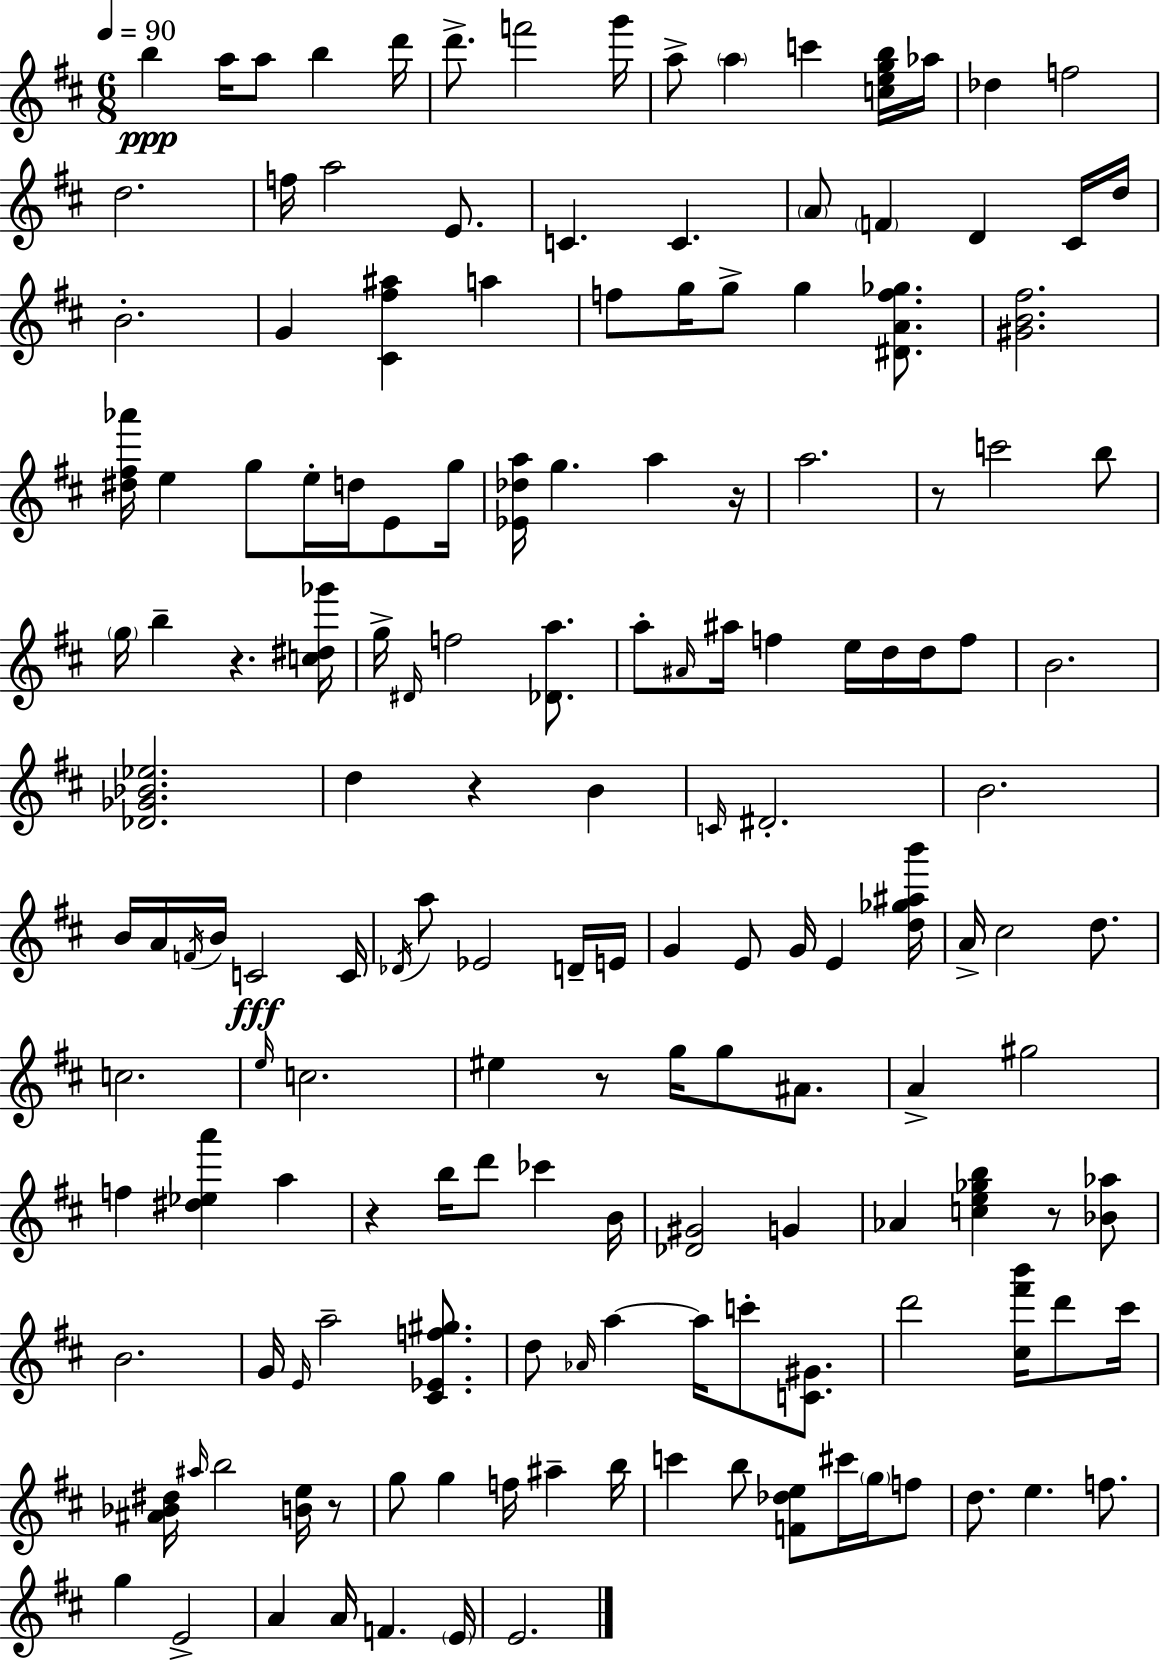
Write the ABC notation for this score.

X:1
T:
M:6/8
L:1/8
Q:1/4=90
K:D
!ppp!b2 a/2 a b2 d'/2 | !accent!d'3/2 =f'4 g'/2 | !accent!a a2 =c'2 [=cegb]/2 _a/2 | _d2 =f4 |
d6 | =f/2 a4 E3/2 | =C3 =C3 | A =F2 D2 C/2 d/2 |
.B6 | G2 [Cf^a]2 =a2 | =f g/2 !accent!g g2 [^DA=f_g]3/2 | [^GBf]6 |
[^df_a']/2 e2 g .e/2 =d/2 E g/2 | [_E_da]/2 g3 a2 z/2 | a6 | z =c'4 b |
g/2 !tenuto!b2 z3 [=c^d_g']/2 | !accent!g/2 {^D/2} =f4 [_Da]3/2 | .a {^A/2} ^a/2 =f2 e/2 d/2 d/2 =f | B6 |
[_D_G_B_e]6 | d2 z2 B2 | {=C/2} .^D6 | B6 |
B/2 A/2 {/=F/2} B/2 !fff!=C4 =C/2 | {/_D/2} a _E4 !tenuto!=D/2 =E/2 | G2 E G/2 E2 [d_g^ab']/2 | !accent!A/2 c4 d3/2 |
=c6 | {e/2} =c6 | ^e2 z g/2 g ^A3/2 | !accent!A2 ^g4 |
=f2 [^d_ea']2 a2 | z2 b/2 d' _c'2 B/2 | [_D^G]4 =G2 | _A2 [=ce_gb]2 z [_B_a] |
B6 | G/2 {E/2} !tenuto!a4 [C_E=f^g]3/2 | d {_A/2} =a2- =a/2 .=c' [=C^G]3/2 | d'4 [cf'b']/2 d' c'/2 |
[^A_B^d]/2 {^a/2} =b4 [=Be]/2 z | g g2 =f/2 !tenuto!^a2 b/2 | =c'2 b [=F_de] ^c'/2 g/2 =f | d3/2 e3 =f3/2 |
g2 !accent!E4 | A2 A/2 =F3 E/2 | E6 |]